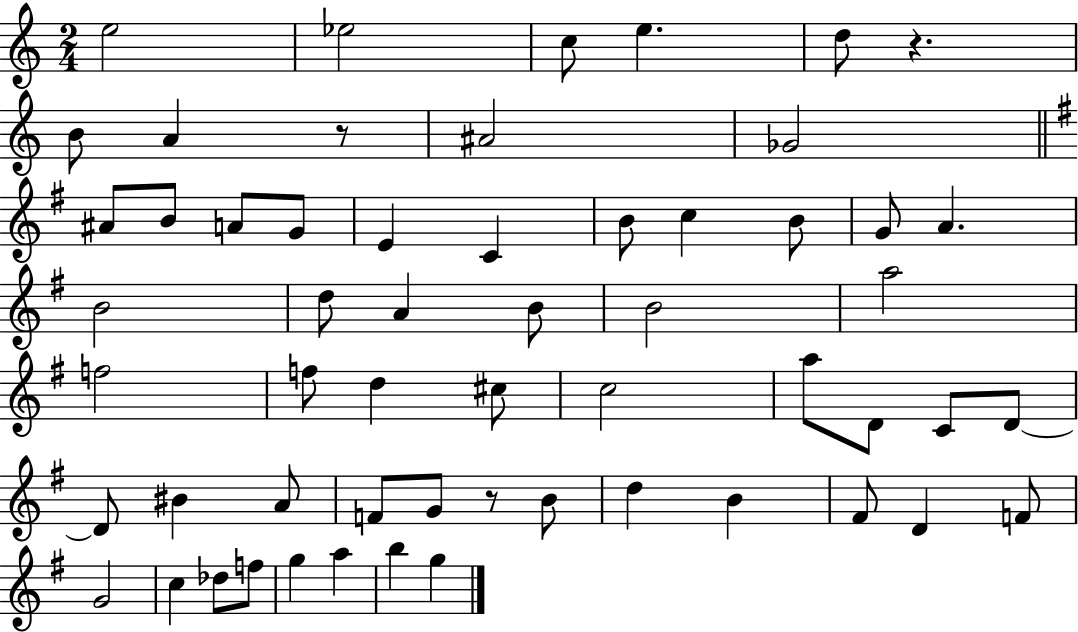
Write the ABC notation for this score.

X:1
T:
M:2/4
L:1/8
K:C
e4 | _e4 | c e3 | d z3 |
B A2 z | ^A4 | _G4 ||
K:Em
^A B =A G | E2 C2 | B c2 B | G A3 |
B4 | d A2 B | B4 | a4 |
=f4 | =f d2 ^c | c4 | a D C D- |
D ^B2 A | =F G z B | d2 B2 | F D2 =F |
G4 | c2 _d =f | g2 a2 | b2 g2 |]